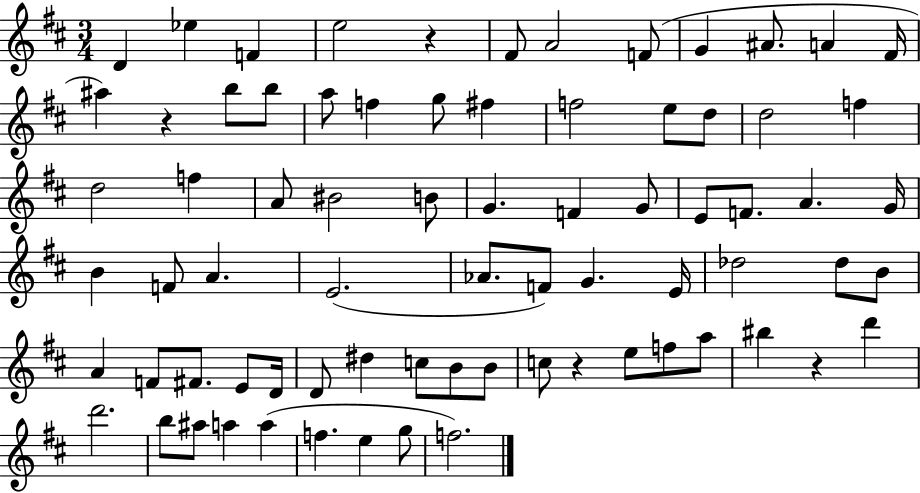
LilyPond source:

{
  \clef treble
  \numericTimeSignature
  \time 3/4
  \key d \major
  d'4 ees''4 f'4 | e''2 r4 | fis'8 a'2 f'8( | g'4 ais'8. a'4 fis'16 | \break ais''4) r4 b''8 b''8 | a''8 f''4 g''8 fis''4 | f''2 e''8 d''8 | d''2 f''4 | \break d''2 f''4 | a'8 bis'2 b'8 | g'4. f'4 g'8 | e'8 f'8. a'4. g'16 | \break b'4 f'8 a'4. | e'2.( | aes'8. f'8) g'4. e'16 | des''2 des''8 b'8 | \break a'4 f'8 fis'8. e'8 d'16 | d'8 dis''4 c''8 b'8 b'8 | c''8 r4 e''8 f''8 a''8 | bis''4 r4 d'''4 | \break d'''2. | b''8 ais''8 a''4 a''4( | f''4. e''4 g''8 | f''2.) | \break \bar "|."
}